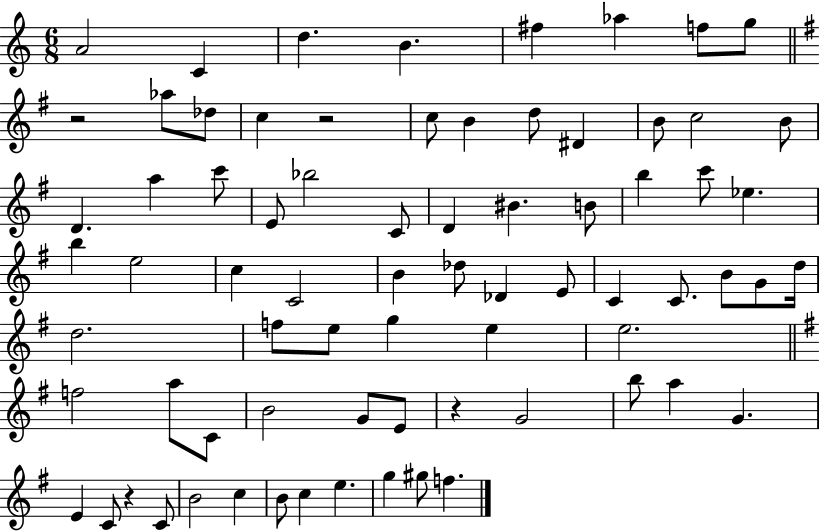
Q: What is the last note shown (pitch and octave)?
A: F5